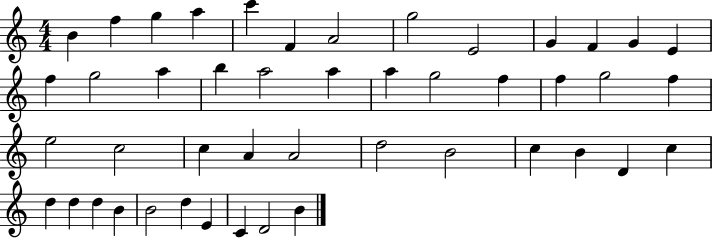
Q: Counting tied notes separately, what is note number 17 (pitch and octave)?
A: B5